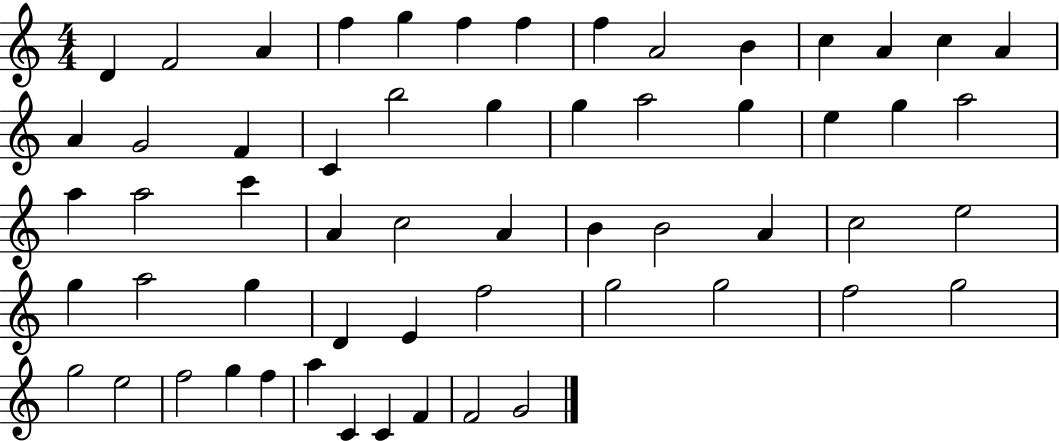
D4/q F4/h A4/q F5/q G5/q F5/q F5/q F5/q A4/h B4/q C5/q A4/q C5/q A4/q A4/q G4/h F4/q C4/q B5/h G5/q G5/q A5/h G5/q E5/q G5/q A5/h A5/q A5/h C6/q A4/q C5/h A4/q B4/q B4/h A4/q C5/h E5/h G5/q A5/h G5/q D4/q E4/q F5/h G5/h G5/h F5/h G5/h G5/h E5/h F5/h G5/q F5/q A5/q C4/q C4/q F4/q F4/h G4/h